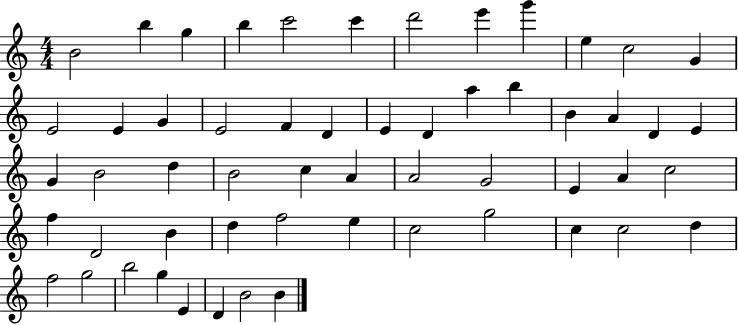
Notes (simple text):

B4/h B5/q G5/q B5/q C6/h C6/q D6/h E6/q G6/q E5/q C5/h G4/q E4/h E4/q G4/q E4/h F4/q D4/q E4/q D4/q A5/q B5/q B4/q A4/q D4/q E4/q G4/q B4/h D5/q B4/h C5/q A4/q A4/h G4/h E4/q A4/q C5/h F5/q D4/h B4/q D5/q F5/h E5/q C5/h G5/h C5/q C5/h D5/q F5/h G5/h B5/h G5/q E4/q D4/q B4/h B4/q